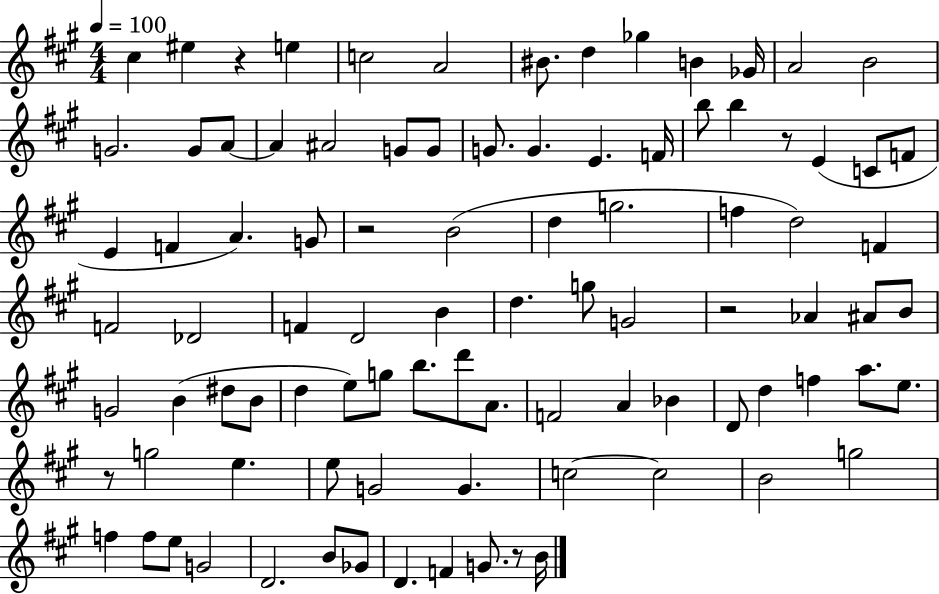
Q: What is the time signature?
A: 4/4